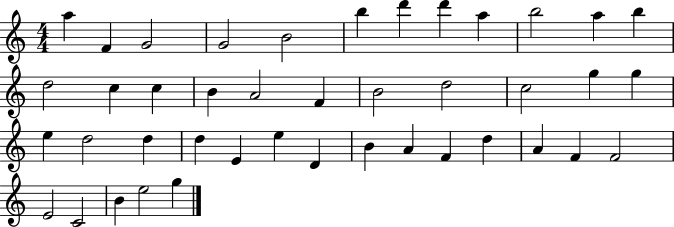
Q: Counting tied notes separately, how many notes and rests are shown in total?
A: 42